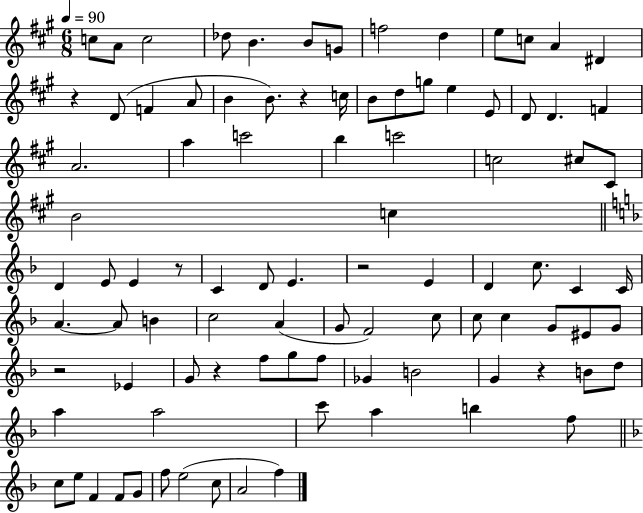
C5/e A4/e C5/h Db5/e B4/q. B4/e G4/e F5/h D5/q E5/e C5/e A4/q D#4/q R/q D4/e F4/q A4/e B4/q B4/e. R/q C5/s B4/e D5/e G5/e E5/q E4/e D4/e D4/q. F4/q A4/h. A5/q C6/h B5/q C6/h C5/h C#5/e C#4/e B4/h C5/q D4/q E4/e E4/q R/e C4/q D4/e E4/q. R/h E4/q D4/q C5/e. C4/q C4/s A4/q. A4/e B4/q C5/h A4/q G4/e F4/h C5/e C5/e C5/q G4/e E#4/e G4/e R/h Eb4/q G4/e R/q F5/e G5/e F5/e Gb4/q B4/h G4/q R/q B4/e D5/e A5/q A5/h C6/e A5/q B5/q F5/e C5/e E5/e F4/q F4/e G4/e F5/e E5/h C5/e A4/h F5/q